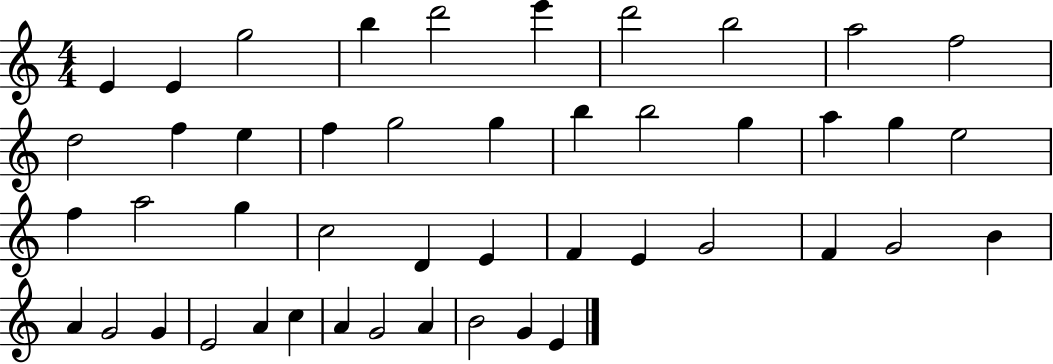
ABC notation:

X:1
T:
M:4/4
L:1/8
K:C
E2 E2 g4 | b2 d'4 e'2 | d'4 b4 | a4 f4 |
d4 f2 e2 | f2 g4 g2 | b2 b4 g2 | a2 g2 e4 |
f2 a4 g2 | c4 D2 E2 | F2 E2 G4 | F2 G4 B2 |
A2 G4 G2 | E4 A2 c2 | A2 G4 A2 | B4 G2 E2 |]